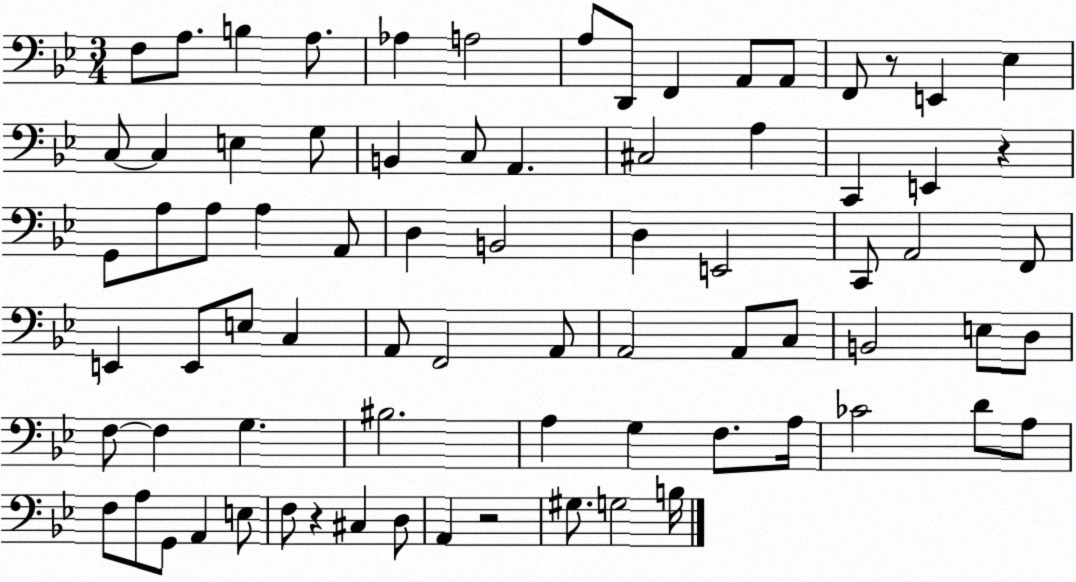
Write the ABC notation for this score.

X:1
T:
M:3/4
L:1/8
K:Bb clef=bass
F, A,3/2 =B,2 A,3/2 | _A,2 =A,4 | A, D,, F,,2 A,, A,, | F,, z =E,,2 _E,2 |
C,- C,2 =E,2 G, | =B,,2 C, A,,3 | ^C,4 A,2 | C,,2 =E,,2 z2 |
G,, A, A, A,2 A,, | D,2 =B,,4 | D,2 =E,,4 | C,, A,,4 F,, |
=E,,2 =E,, =E, C,2 | A,, F,,4 A,, | A,,4 A,, C, | =B,,4 =E, D, |
F,- F,2 G,3 | ^B,6 | A,2 G,2 F,3/2 A,/2 | _C4 D A, |
F, A, G,, A,,2 =E, | F, z2 ^C,2 D, | A,,2 z4 | ^G,3/2 =G,4 =B,/2 |]